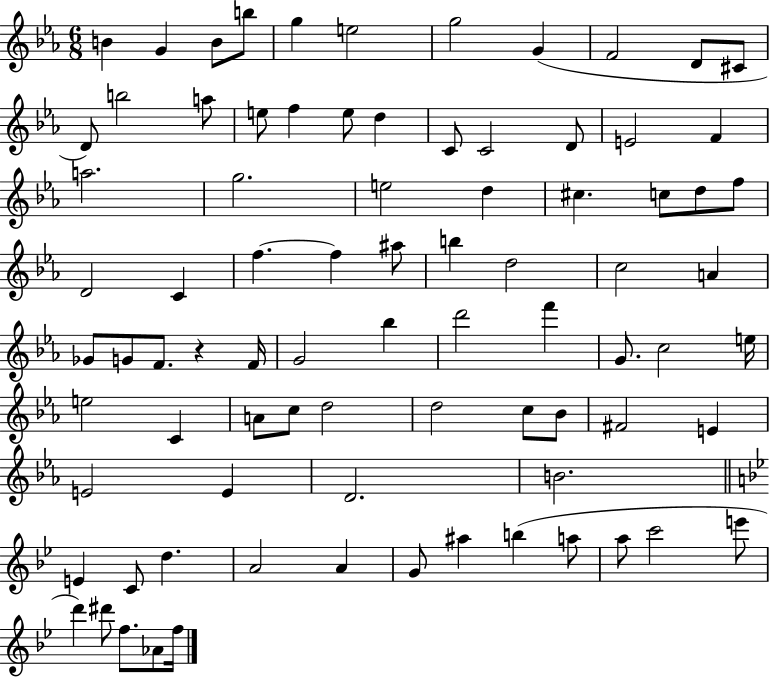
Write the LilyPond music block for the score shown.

{
  \clef treble
  \numericTimeSignature
  \time 6/8
  \key ees \major
  b'4 g'4 b'8 b''8 | g''4 e''2 | g''2 g'4( | f'2 d'8 cis'8 | \break d'8) b''2 a''8 | e''8 f''4 e''8 d''4 | c'8 c'2 d'8 | e'2 f'4 | \break a''2. | g''2. | e''2 d''4 | cis''4. c''8 d''8 f''8 | \break d'2 c'4 | f''4.~ f''4 ais''8 | b''4 d''2 | c''2 a'4 | \break ges'8 g'8 f'8. r4 f'16 | g'2 bes''4 | d'''2 f'''4 | g'8. c''2 e''16 | \break e''2 c'4 | a'8 c''8 d''2 | d''2 c''8 bes'8 | fis'2 e'4 | \break e'2 e'4 | d'2. | b'2. | \bar "||" \break \key bes \major e'4 c'8 d''4. | a'2 a'4 | g'8 ais''4 b''4( a''8 | a''8 c'''2 e'''8 | \break d'''4) dis'''8 f''8. aes'8 f''16 | \bar "|."
}